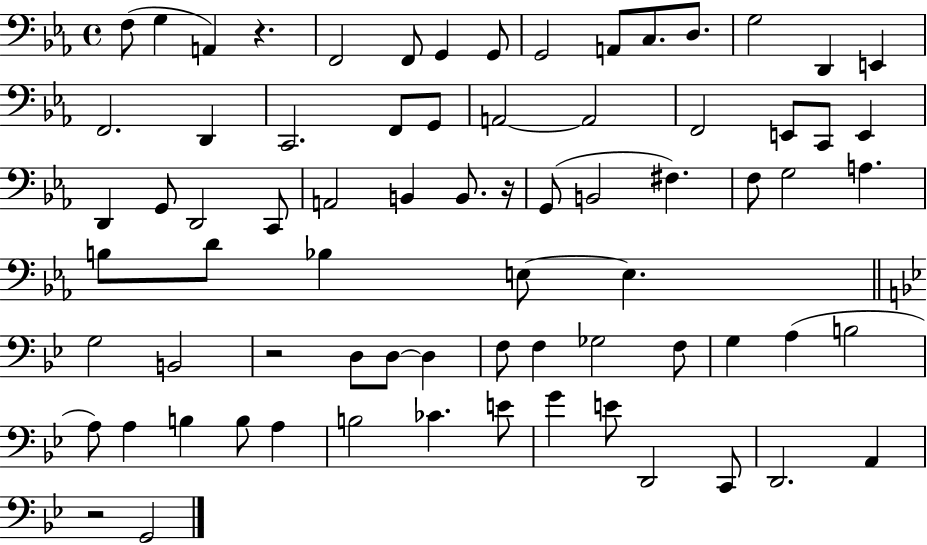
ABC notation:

X:1
T:
M:C
L:1/8
K:Eb clef=bass
(F, G,2 =A,,2) z3 | F,,4 F,, G,,2 G,, | G,,4 =A,, C,3/2 D,3/2 | G,4 D,,2 =E,,2 |
F,,6 D,,2 | C,,6 F,, G,, | =A,,4- =A,,4 | F,,4 =E,, C,, =E,,2 |
D,,2 G,, D,,4 C,, | =A,,4 =B,,2 =B,,3/2 z/2 | (G,, =B,,4 ^F,3) | F, G,4 =A,3 |
=B, D _B,2 =E,- =E,3 ||
K:Bb clef=bass
G,4 =B,,4 | z4 D, D,- D,2 | F, F,2 _G,4 F, | G,2 (A,2 =B,4 |
A,) A,2 =B,2 =B, A,2 | =B,4 _C3 =E | G2 =E D,,4 C,, | D,,6 A,,2 |
z4 G,,4 |]